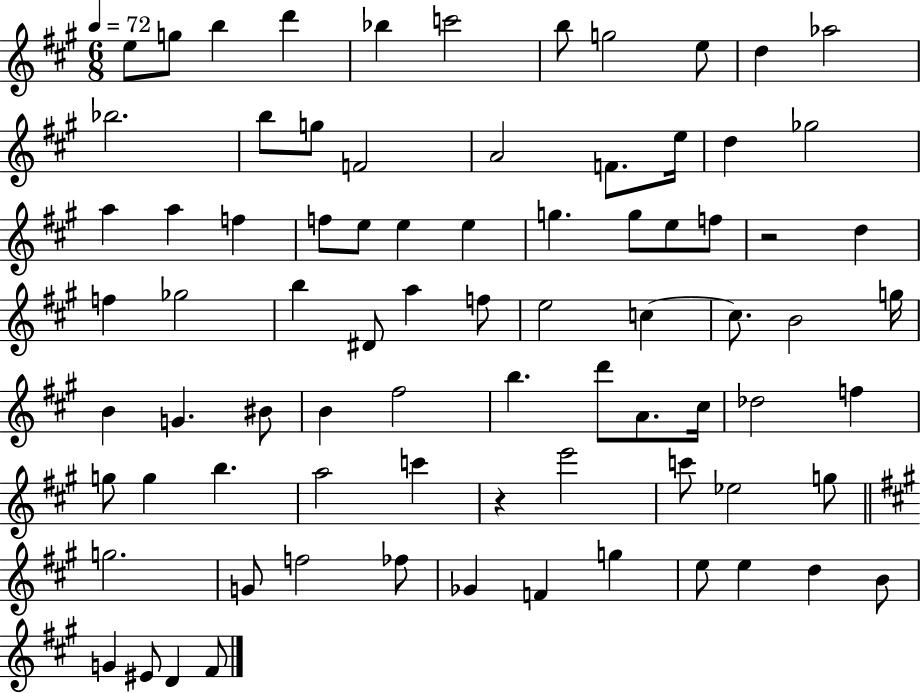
{
  \clef treble
  \numericTimeSignature
  \time 6/8
  \key a \major
  \tempo 4 = 72
  e''8 g''8 b''4 d'''4 | bes''4 c'''2 | b''8 g''2 e''8 | d''4 aes''2 | \break bes''2. | b''8 g''8 f'2 | a'2 f'8. e''16 | d''4 ges''2 | \break a''4 a''4 f''4 | f''8 e''8 e''4 e''4 | g''4. g''8 e''8 f''8 | r2 d''4 | \break f''4 ges''2 | b''4 dis'8 a''4 f''8 | e''2 c''4~ | c''8. b'2 g''16 | \break b'4 g'4. bis'8 | b'4 fis''2 | b''4. d'''8 a'8. cis''16 | des''2 f''4 | \break g''8 g''4 b''4. | a''2 c'''4 | r4 e'''2 | c'''8 ees''2 g''8 | \break \bar "||" \break \key a \major g''2. | g'8 f''2 fes''8 | ges'4 f'4 g''4 | e''8 e''4 d''4 b'8 | \break g'4 eis'8 d'4 fis'8 | \bar "|."
}